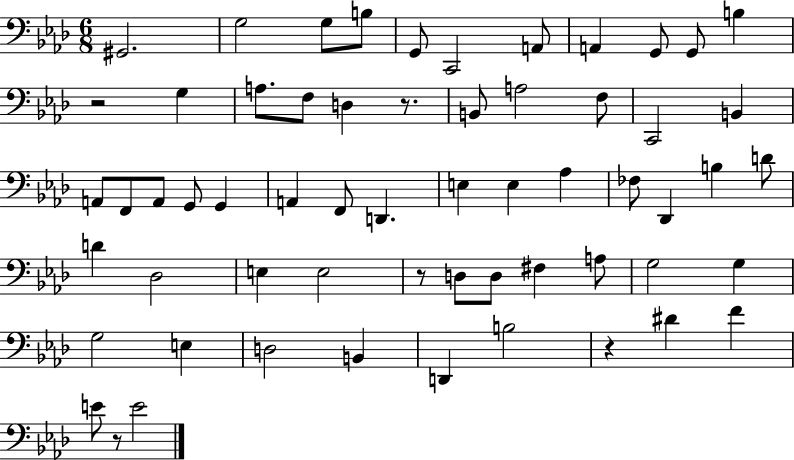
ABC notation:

X:1
T:
M:6/8
L:1/8
K:Ab clef=bass
^G,,6 | G,4 G, =B, | G,, C,,4 =A,, | =A,,2 G,, G,, =B,2 |
z4 G,2 | =A,3/2 F, =D,2 z3/2 | =B,, =A,4 F, | C,,4 =B,,2 |
=A,, F,, =A,, G,, G,,2 | =A,,2 F,, =D,,3 | =E,2 =E,2 A,2 | _F, D,,2 =B,2 =D |
=D2 _D,4 | =E,2 =E,4 | z =D, =D, ^F,2 =A, | G,4 G,2 |
G,4 =E,2 | =D,4 =B,,2 | =D,,2 =B,4 | z2 ^D2 F2 |
=E z =E4 |]